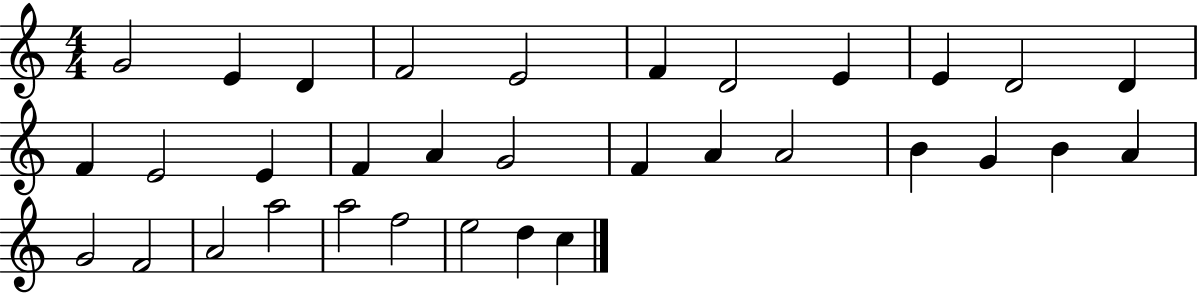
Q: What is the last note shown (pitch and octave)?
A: C5